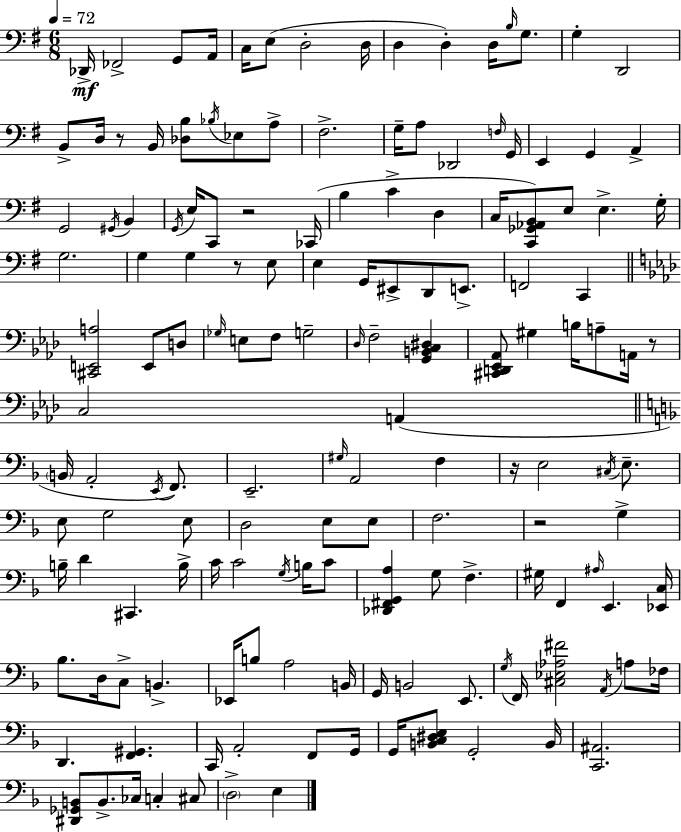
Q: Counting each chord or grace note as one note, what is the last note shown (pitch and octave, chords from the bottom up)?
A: E3